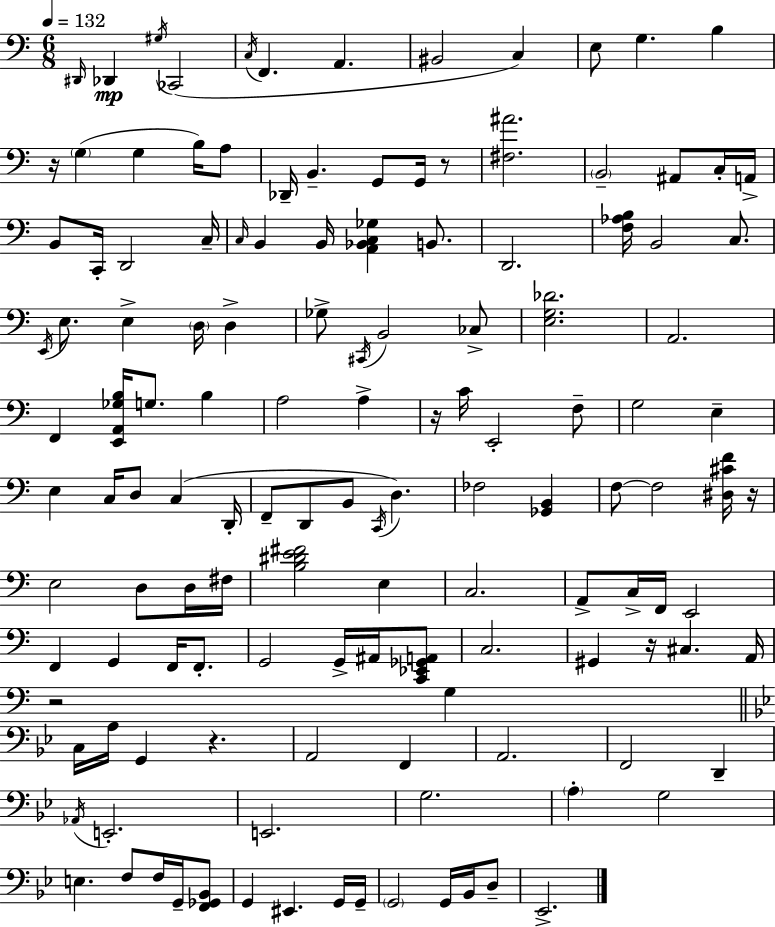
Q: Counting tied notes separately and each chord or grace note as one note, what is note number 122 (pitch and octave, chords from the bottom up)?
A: G2